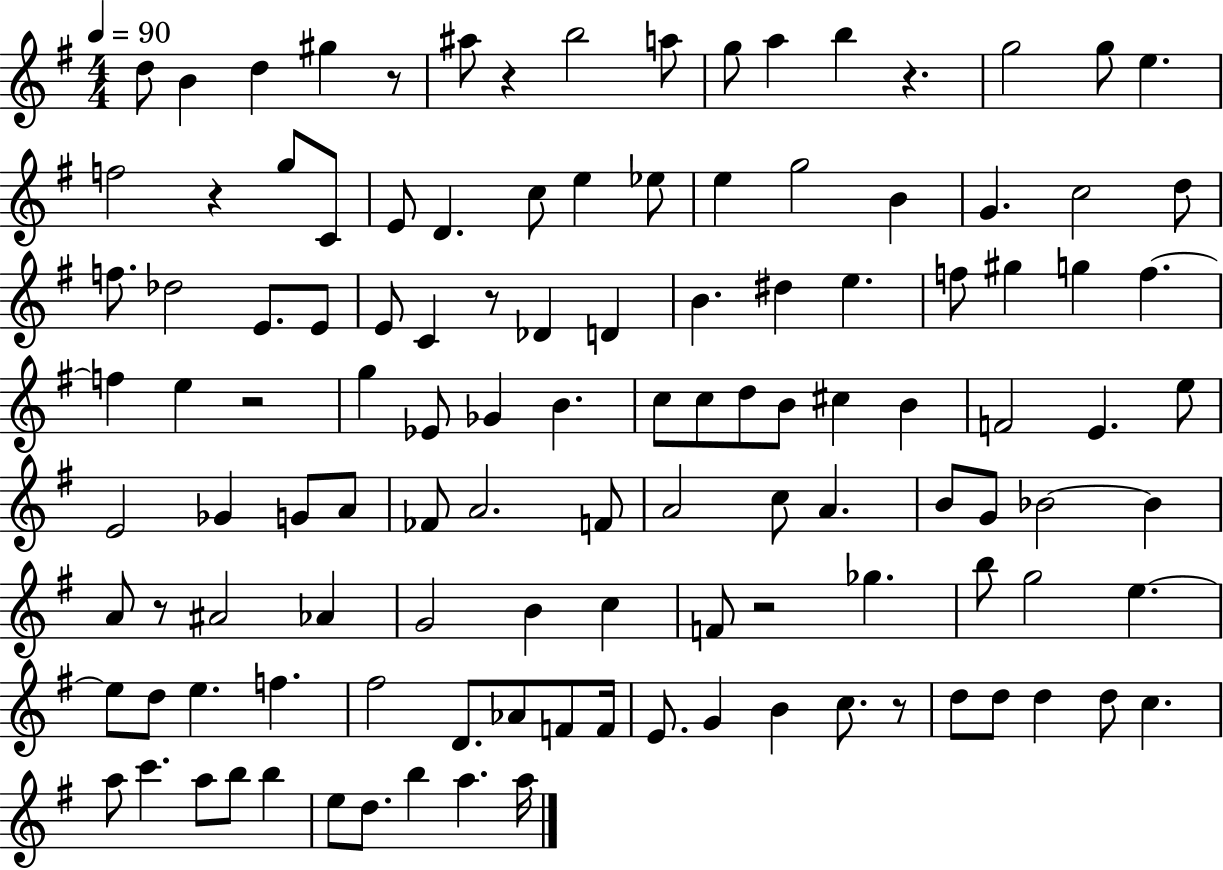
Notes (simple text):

D5/e B4/q D5/q G#5/q R/e A#5/e R/q B5/h A5/e G5/e A5/q B5/q R/q. G5/h G5/e E5/q. F5/h R/q G5/e C4/e E4/e D4/q. C5/e E5/q Eb5/e E5/q G5/h B4/q G4/q. C5/h D5/e F5/e. Db5/h E4/e. E4/e E4/e C4/q R/e Db4/q D4/q B4/q. D#5/q E5/q. F5/e G#5/q G5/q F5/q. F5/q E5/q R/h G5/q Eb4/e Gb4/q B4/q. C5/e C5/e D5/e B4/e C#5/q B4/q F4/h E4/q. E5/e E4/h Gb4/q G4/e A4/e Fb4/e A4/h. F4/e A4/h C5/e A4/q. B4/e G4/e Bb4/h Bb4/q A4/e R/e A#4/h Ab4/q G4/h B4/q C5/q F4/e R/h Gb5/q. B5/e G5/h E5/q. E5/e D5/e E5/q. F5/q. F#5/h D4/e. Ab4/e F4/e F4/s E4/e. G4/q B4/q C5/e. R/e D5/e D5/e D5/q D5/e C5/q. A5/e C6/q. A5/e B5/e B5/q E5/e D5/e. B5/q A5/q. A5/s